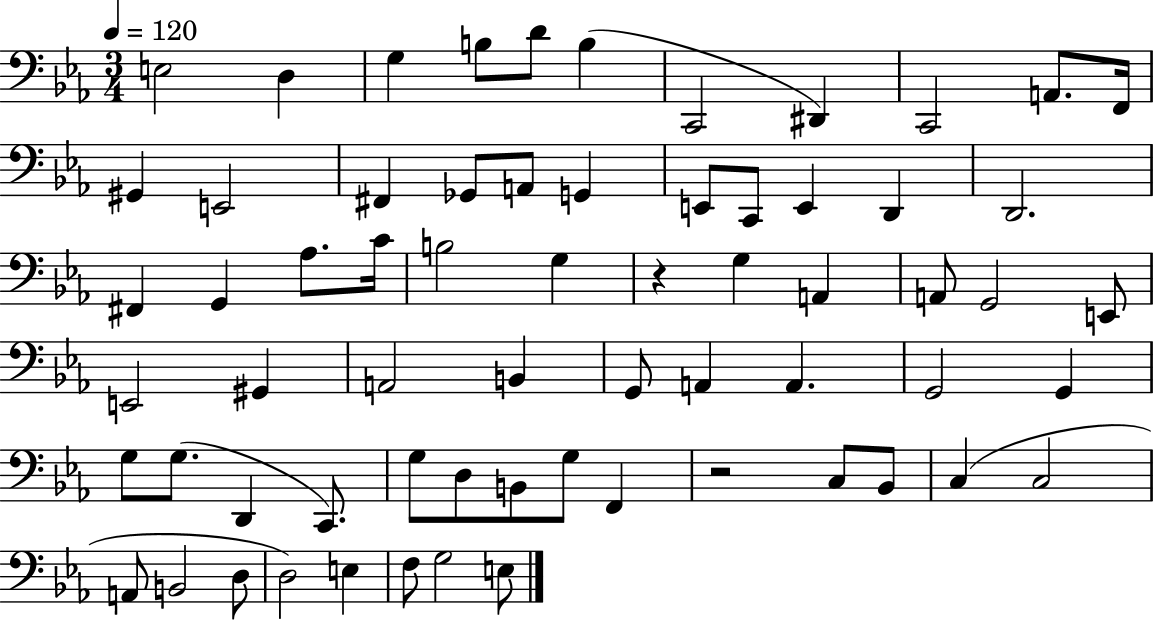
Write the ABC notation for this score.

X:1
T:
M:3/4
L:1/8
Q:1/4=120
K:Eb clef=bass
=E,4 D,2 | G,2 =B, D (=B,2 | C,,4 ^D,,2) | C,,4 =A,,3/2 F,,/2 |
^G,,2 =E,,4 | ^F,,2 _G,, =A,, =G,,2 | =E,, C,, =E,,2 D,,2 | D,,6 |
^F,,2 G,,2 A,3/2 C/2 | =B,4 G,2 | z2 G,2 =A,,2 | =A,, G,,4 =E,, |
=E,,4 ^G,,2 | =A,,4 =B,,2 | G,, =A,,2 =A,,3 | G,,4 G,,2 |
G, (G,3/2 D,,2 C,,3/2) | G, D, =B,, G, F,,2 | z4 C, B,, | (C,2 C,4 |
=A,, =B,,4 D, | D,4) =E,2 | F, G,4 =E, |]